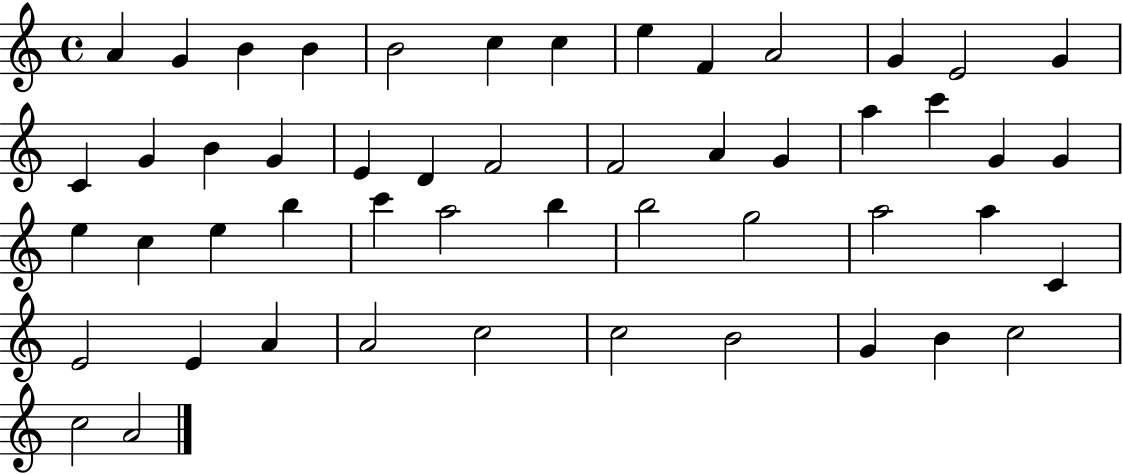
{
  \clef treble
  \time 4/4
  \defaultTimeSignature
  \key c \major
  a'4 g'4 b'4 b'4 | b'2 c''4 c''4 | e''4 f'4 a'2 | g'4 e'2 g'4 | \break c'4 g'4 b'4 g'4 | e'4 d'4 f'2 | f'2 a'4 g'4 | a''4 c'''4 g'4 g'4 | \break e''4 c''4 e''4 b''4 | c'''4 a''2 b''4 | b''2 g''2 | a''2 a''4 c'4 | \break e'2 e'4 a'4 | a'2 c''2 | c''2 b'2 | g'4 b'4 c''2 | \break c''2 a'2 | \bar "|."
}